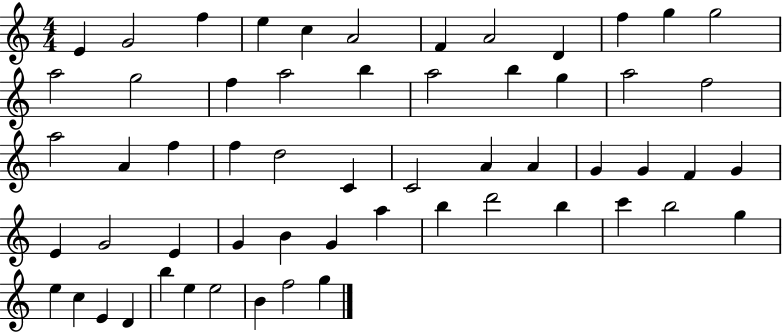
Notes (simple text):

E4/q G4/h F5/q E5/q C5/q A4/h F4/q A4/h D4/q F5/q G5/q G5/h A5/h G5/h F5/q A5/h B5/q A5/h B5/q G5/q A5/h F5/h A5/h A4/q F5/q F5/q D5/h C4/q C4/h A4/q A4/q G4/q G4/q F4/q G4/q E4/q G4/h E4/q G4/q B4/q G4/q A5/q B5/q D6/h B5/q C6/q B5/h G5/q E5/q C5/q E4/q D4/q B5/q E5/q E5/h B4/q F5/h G5/q